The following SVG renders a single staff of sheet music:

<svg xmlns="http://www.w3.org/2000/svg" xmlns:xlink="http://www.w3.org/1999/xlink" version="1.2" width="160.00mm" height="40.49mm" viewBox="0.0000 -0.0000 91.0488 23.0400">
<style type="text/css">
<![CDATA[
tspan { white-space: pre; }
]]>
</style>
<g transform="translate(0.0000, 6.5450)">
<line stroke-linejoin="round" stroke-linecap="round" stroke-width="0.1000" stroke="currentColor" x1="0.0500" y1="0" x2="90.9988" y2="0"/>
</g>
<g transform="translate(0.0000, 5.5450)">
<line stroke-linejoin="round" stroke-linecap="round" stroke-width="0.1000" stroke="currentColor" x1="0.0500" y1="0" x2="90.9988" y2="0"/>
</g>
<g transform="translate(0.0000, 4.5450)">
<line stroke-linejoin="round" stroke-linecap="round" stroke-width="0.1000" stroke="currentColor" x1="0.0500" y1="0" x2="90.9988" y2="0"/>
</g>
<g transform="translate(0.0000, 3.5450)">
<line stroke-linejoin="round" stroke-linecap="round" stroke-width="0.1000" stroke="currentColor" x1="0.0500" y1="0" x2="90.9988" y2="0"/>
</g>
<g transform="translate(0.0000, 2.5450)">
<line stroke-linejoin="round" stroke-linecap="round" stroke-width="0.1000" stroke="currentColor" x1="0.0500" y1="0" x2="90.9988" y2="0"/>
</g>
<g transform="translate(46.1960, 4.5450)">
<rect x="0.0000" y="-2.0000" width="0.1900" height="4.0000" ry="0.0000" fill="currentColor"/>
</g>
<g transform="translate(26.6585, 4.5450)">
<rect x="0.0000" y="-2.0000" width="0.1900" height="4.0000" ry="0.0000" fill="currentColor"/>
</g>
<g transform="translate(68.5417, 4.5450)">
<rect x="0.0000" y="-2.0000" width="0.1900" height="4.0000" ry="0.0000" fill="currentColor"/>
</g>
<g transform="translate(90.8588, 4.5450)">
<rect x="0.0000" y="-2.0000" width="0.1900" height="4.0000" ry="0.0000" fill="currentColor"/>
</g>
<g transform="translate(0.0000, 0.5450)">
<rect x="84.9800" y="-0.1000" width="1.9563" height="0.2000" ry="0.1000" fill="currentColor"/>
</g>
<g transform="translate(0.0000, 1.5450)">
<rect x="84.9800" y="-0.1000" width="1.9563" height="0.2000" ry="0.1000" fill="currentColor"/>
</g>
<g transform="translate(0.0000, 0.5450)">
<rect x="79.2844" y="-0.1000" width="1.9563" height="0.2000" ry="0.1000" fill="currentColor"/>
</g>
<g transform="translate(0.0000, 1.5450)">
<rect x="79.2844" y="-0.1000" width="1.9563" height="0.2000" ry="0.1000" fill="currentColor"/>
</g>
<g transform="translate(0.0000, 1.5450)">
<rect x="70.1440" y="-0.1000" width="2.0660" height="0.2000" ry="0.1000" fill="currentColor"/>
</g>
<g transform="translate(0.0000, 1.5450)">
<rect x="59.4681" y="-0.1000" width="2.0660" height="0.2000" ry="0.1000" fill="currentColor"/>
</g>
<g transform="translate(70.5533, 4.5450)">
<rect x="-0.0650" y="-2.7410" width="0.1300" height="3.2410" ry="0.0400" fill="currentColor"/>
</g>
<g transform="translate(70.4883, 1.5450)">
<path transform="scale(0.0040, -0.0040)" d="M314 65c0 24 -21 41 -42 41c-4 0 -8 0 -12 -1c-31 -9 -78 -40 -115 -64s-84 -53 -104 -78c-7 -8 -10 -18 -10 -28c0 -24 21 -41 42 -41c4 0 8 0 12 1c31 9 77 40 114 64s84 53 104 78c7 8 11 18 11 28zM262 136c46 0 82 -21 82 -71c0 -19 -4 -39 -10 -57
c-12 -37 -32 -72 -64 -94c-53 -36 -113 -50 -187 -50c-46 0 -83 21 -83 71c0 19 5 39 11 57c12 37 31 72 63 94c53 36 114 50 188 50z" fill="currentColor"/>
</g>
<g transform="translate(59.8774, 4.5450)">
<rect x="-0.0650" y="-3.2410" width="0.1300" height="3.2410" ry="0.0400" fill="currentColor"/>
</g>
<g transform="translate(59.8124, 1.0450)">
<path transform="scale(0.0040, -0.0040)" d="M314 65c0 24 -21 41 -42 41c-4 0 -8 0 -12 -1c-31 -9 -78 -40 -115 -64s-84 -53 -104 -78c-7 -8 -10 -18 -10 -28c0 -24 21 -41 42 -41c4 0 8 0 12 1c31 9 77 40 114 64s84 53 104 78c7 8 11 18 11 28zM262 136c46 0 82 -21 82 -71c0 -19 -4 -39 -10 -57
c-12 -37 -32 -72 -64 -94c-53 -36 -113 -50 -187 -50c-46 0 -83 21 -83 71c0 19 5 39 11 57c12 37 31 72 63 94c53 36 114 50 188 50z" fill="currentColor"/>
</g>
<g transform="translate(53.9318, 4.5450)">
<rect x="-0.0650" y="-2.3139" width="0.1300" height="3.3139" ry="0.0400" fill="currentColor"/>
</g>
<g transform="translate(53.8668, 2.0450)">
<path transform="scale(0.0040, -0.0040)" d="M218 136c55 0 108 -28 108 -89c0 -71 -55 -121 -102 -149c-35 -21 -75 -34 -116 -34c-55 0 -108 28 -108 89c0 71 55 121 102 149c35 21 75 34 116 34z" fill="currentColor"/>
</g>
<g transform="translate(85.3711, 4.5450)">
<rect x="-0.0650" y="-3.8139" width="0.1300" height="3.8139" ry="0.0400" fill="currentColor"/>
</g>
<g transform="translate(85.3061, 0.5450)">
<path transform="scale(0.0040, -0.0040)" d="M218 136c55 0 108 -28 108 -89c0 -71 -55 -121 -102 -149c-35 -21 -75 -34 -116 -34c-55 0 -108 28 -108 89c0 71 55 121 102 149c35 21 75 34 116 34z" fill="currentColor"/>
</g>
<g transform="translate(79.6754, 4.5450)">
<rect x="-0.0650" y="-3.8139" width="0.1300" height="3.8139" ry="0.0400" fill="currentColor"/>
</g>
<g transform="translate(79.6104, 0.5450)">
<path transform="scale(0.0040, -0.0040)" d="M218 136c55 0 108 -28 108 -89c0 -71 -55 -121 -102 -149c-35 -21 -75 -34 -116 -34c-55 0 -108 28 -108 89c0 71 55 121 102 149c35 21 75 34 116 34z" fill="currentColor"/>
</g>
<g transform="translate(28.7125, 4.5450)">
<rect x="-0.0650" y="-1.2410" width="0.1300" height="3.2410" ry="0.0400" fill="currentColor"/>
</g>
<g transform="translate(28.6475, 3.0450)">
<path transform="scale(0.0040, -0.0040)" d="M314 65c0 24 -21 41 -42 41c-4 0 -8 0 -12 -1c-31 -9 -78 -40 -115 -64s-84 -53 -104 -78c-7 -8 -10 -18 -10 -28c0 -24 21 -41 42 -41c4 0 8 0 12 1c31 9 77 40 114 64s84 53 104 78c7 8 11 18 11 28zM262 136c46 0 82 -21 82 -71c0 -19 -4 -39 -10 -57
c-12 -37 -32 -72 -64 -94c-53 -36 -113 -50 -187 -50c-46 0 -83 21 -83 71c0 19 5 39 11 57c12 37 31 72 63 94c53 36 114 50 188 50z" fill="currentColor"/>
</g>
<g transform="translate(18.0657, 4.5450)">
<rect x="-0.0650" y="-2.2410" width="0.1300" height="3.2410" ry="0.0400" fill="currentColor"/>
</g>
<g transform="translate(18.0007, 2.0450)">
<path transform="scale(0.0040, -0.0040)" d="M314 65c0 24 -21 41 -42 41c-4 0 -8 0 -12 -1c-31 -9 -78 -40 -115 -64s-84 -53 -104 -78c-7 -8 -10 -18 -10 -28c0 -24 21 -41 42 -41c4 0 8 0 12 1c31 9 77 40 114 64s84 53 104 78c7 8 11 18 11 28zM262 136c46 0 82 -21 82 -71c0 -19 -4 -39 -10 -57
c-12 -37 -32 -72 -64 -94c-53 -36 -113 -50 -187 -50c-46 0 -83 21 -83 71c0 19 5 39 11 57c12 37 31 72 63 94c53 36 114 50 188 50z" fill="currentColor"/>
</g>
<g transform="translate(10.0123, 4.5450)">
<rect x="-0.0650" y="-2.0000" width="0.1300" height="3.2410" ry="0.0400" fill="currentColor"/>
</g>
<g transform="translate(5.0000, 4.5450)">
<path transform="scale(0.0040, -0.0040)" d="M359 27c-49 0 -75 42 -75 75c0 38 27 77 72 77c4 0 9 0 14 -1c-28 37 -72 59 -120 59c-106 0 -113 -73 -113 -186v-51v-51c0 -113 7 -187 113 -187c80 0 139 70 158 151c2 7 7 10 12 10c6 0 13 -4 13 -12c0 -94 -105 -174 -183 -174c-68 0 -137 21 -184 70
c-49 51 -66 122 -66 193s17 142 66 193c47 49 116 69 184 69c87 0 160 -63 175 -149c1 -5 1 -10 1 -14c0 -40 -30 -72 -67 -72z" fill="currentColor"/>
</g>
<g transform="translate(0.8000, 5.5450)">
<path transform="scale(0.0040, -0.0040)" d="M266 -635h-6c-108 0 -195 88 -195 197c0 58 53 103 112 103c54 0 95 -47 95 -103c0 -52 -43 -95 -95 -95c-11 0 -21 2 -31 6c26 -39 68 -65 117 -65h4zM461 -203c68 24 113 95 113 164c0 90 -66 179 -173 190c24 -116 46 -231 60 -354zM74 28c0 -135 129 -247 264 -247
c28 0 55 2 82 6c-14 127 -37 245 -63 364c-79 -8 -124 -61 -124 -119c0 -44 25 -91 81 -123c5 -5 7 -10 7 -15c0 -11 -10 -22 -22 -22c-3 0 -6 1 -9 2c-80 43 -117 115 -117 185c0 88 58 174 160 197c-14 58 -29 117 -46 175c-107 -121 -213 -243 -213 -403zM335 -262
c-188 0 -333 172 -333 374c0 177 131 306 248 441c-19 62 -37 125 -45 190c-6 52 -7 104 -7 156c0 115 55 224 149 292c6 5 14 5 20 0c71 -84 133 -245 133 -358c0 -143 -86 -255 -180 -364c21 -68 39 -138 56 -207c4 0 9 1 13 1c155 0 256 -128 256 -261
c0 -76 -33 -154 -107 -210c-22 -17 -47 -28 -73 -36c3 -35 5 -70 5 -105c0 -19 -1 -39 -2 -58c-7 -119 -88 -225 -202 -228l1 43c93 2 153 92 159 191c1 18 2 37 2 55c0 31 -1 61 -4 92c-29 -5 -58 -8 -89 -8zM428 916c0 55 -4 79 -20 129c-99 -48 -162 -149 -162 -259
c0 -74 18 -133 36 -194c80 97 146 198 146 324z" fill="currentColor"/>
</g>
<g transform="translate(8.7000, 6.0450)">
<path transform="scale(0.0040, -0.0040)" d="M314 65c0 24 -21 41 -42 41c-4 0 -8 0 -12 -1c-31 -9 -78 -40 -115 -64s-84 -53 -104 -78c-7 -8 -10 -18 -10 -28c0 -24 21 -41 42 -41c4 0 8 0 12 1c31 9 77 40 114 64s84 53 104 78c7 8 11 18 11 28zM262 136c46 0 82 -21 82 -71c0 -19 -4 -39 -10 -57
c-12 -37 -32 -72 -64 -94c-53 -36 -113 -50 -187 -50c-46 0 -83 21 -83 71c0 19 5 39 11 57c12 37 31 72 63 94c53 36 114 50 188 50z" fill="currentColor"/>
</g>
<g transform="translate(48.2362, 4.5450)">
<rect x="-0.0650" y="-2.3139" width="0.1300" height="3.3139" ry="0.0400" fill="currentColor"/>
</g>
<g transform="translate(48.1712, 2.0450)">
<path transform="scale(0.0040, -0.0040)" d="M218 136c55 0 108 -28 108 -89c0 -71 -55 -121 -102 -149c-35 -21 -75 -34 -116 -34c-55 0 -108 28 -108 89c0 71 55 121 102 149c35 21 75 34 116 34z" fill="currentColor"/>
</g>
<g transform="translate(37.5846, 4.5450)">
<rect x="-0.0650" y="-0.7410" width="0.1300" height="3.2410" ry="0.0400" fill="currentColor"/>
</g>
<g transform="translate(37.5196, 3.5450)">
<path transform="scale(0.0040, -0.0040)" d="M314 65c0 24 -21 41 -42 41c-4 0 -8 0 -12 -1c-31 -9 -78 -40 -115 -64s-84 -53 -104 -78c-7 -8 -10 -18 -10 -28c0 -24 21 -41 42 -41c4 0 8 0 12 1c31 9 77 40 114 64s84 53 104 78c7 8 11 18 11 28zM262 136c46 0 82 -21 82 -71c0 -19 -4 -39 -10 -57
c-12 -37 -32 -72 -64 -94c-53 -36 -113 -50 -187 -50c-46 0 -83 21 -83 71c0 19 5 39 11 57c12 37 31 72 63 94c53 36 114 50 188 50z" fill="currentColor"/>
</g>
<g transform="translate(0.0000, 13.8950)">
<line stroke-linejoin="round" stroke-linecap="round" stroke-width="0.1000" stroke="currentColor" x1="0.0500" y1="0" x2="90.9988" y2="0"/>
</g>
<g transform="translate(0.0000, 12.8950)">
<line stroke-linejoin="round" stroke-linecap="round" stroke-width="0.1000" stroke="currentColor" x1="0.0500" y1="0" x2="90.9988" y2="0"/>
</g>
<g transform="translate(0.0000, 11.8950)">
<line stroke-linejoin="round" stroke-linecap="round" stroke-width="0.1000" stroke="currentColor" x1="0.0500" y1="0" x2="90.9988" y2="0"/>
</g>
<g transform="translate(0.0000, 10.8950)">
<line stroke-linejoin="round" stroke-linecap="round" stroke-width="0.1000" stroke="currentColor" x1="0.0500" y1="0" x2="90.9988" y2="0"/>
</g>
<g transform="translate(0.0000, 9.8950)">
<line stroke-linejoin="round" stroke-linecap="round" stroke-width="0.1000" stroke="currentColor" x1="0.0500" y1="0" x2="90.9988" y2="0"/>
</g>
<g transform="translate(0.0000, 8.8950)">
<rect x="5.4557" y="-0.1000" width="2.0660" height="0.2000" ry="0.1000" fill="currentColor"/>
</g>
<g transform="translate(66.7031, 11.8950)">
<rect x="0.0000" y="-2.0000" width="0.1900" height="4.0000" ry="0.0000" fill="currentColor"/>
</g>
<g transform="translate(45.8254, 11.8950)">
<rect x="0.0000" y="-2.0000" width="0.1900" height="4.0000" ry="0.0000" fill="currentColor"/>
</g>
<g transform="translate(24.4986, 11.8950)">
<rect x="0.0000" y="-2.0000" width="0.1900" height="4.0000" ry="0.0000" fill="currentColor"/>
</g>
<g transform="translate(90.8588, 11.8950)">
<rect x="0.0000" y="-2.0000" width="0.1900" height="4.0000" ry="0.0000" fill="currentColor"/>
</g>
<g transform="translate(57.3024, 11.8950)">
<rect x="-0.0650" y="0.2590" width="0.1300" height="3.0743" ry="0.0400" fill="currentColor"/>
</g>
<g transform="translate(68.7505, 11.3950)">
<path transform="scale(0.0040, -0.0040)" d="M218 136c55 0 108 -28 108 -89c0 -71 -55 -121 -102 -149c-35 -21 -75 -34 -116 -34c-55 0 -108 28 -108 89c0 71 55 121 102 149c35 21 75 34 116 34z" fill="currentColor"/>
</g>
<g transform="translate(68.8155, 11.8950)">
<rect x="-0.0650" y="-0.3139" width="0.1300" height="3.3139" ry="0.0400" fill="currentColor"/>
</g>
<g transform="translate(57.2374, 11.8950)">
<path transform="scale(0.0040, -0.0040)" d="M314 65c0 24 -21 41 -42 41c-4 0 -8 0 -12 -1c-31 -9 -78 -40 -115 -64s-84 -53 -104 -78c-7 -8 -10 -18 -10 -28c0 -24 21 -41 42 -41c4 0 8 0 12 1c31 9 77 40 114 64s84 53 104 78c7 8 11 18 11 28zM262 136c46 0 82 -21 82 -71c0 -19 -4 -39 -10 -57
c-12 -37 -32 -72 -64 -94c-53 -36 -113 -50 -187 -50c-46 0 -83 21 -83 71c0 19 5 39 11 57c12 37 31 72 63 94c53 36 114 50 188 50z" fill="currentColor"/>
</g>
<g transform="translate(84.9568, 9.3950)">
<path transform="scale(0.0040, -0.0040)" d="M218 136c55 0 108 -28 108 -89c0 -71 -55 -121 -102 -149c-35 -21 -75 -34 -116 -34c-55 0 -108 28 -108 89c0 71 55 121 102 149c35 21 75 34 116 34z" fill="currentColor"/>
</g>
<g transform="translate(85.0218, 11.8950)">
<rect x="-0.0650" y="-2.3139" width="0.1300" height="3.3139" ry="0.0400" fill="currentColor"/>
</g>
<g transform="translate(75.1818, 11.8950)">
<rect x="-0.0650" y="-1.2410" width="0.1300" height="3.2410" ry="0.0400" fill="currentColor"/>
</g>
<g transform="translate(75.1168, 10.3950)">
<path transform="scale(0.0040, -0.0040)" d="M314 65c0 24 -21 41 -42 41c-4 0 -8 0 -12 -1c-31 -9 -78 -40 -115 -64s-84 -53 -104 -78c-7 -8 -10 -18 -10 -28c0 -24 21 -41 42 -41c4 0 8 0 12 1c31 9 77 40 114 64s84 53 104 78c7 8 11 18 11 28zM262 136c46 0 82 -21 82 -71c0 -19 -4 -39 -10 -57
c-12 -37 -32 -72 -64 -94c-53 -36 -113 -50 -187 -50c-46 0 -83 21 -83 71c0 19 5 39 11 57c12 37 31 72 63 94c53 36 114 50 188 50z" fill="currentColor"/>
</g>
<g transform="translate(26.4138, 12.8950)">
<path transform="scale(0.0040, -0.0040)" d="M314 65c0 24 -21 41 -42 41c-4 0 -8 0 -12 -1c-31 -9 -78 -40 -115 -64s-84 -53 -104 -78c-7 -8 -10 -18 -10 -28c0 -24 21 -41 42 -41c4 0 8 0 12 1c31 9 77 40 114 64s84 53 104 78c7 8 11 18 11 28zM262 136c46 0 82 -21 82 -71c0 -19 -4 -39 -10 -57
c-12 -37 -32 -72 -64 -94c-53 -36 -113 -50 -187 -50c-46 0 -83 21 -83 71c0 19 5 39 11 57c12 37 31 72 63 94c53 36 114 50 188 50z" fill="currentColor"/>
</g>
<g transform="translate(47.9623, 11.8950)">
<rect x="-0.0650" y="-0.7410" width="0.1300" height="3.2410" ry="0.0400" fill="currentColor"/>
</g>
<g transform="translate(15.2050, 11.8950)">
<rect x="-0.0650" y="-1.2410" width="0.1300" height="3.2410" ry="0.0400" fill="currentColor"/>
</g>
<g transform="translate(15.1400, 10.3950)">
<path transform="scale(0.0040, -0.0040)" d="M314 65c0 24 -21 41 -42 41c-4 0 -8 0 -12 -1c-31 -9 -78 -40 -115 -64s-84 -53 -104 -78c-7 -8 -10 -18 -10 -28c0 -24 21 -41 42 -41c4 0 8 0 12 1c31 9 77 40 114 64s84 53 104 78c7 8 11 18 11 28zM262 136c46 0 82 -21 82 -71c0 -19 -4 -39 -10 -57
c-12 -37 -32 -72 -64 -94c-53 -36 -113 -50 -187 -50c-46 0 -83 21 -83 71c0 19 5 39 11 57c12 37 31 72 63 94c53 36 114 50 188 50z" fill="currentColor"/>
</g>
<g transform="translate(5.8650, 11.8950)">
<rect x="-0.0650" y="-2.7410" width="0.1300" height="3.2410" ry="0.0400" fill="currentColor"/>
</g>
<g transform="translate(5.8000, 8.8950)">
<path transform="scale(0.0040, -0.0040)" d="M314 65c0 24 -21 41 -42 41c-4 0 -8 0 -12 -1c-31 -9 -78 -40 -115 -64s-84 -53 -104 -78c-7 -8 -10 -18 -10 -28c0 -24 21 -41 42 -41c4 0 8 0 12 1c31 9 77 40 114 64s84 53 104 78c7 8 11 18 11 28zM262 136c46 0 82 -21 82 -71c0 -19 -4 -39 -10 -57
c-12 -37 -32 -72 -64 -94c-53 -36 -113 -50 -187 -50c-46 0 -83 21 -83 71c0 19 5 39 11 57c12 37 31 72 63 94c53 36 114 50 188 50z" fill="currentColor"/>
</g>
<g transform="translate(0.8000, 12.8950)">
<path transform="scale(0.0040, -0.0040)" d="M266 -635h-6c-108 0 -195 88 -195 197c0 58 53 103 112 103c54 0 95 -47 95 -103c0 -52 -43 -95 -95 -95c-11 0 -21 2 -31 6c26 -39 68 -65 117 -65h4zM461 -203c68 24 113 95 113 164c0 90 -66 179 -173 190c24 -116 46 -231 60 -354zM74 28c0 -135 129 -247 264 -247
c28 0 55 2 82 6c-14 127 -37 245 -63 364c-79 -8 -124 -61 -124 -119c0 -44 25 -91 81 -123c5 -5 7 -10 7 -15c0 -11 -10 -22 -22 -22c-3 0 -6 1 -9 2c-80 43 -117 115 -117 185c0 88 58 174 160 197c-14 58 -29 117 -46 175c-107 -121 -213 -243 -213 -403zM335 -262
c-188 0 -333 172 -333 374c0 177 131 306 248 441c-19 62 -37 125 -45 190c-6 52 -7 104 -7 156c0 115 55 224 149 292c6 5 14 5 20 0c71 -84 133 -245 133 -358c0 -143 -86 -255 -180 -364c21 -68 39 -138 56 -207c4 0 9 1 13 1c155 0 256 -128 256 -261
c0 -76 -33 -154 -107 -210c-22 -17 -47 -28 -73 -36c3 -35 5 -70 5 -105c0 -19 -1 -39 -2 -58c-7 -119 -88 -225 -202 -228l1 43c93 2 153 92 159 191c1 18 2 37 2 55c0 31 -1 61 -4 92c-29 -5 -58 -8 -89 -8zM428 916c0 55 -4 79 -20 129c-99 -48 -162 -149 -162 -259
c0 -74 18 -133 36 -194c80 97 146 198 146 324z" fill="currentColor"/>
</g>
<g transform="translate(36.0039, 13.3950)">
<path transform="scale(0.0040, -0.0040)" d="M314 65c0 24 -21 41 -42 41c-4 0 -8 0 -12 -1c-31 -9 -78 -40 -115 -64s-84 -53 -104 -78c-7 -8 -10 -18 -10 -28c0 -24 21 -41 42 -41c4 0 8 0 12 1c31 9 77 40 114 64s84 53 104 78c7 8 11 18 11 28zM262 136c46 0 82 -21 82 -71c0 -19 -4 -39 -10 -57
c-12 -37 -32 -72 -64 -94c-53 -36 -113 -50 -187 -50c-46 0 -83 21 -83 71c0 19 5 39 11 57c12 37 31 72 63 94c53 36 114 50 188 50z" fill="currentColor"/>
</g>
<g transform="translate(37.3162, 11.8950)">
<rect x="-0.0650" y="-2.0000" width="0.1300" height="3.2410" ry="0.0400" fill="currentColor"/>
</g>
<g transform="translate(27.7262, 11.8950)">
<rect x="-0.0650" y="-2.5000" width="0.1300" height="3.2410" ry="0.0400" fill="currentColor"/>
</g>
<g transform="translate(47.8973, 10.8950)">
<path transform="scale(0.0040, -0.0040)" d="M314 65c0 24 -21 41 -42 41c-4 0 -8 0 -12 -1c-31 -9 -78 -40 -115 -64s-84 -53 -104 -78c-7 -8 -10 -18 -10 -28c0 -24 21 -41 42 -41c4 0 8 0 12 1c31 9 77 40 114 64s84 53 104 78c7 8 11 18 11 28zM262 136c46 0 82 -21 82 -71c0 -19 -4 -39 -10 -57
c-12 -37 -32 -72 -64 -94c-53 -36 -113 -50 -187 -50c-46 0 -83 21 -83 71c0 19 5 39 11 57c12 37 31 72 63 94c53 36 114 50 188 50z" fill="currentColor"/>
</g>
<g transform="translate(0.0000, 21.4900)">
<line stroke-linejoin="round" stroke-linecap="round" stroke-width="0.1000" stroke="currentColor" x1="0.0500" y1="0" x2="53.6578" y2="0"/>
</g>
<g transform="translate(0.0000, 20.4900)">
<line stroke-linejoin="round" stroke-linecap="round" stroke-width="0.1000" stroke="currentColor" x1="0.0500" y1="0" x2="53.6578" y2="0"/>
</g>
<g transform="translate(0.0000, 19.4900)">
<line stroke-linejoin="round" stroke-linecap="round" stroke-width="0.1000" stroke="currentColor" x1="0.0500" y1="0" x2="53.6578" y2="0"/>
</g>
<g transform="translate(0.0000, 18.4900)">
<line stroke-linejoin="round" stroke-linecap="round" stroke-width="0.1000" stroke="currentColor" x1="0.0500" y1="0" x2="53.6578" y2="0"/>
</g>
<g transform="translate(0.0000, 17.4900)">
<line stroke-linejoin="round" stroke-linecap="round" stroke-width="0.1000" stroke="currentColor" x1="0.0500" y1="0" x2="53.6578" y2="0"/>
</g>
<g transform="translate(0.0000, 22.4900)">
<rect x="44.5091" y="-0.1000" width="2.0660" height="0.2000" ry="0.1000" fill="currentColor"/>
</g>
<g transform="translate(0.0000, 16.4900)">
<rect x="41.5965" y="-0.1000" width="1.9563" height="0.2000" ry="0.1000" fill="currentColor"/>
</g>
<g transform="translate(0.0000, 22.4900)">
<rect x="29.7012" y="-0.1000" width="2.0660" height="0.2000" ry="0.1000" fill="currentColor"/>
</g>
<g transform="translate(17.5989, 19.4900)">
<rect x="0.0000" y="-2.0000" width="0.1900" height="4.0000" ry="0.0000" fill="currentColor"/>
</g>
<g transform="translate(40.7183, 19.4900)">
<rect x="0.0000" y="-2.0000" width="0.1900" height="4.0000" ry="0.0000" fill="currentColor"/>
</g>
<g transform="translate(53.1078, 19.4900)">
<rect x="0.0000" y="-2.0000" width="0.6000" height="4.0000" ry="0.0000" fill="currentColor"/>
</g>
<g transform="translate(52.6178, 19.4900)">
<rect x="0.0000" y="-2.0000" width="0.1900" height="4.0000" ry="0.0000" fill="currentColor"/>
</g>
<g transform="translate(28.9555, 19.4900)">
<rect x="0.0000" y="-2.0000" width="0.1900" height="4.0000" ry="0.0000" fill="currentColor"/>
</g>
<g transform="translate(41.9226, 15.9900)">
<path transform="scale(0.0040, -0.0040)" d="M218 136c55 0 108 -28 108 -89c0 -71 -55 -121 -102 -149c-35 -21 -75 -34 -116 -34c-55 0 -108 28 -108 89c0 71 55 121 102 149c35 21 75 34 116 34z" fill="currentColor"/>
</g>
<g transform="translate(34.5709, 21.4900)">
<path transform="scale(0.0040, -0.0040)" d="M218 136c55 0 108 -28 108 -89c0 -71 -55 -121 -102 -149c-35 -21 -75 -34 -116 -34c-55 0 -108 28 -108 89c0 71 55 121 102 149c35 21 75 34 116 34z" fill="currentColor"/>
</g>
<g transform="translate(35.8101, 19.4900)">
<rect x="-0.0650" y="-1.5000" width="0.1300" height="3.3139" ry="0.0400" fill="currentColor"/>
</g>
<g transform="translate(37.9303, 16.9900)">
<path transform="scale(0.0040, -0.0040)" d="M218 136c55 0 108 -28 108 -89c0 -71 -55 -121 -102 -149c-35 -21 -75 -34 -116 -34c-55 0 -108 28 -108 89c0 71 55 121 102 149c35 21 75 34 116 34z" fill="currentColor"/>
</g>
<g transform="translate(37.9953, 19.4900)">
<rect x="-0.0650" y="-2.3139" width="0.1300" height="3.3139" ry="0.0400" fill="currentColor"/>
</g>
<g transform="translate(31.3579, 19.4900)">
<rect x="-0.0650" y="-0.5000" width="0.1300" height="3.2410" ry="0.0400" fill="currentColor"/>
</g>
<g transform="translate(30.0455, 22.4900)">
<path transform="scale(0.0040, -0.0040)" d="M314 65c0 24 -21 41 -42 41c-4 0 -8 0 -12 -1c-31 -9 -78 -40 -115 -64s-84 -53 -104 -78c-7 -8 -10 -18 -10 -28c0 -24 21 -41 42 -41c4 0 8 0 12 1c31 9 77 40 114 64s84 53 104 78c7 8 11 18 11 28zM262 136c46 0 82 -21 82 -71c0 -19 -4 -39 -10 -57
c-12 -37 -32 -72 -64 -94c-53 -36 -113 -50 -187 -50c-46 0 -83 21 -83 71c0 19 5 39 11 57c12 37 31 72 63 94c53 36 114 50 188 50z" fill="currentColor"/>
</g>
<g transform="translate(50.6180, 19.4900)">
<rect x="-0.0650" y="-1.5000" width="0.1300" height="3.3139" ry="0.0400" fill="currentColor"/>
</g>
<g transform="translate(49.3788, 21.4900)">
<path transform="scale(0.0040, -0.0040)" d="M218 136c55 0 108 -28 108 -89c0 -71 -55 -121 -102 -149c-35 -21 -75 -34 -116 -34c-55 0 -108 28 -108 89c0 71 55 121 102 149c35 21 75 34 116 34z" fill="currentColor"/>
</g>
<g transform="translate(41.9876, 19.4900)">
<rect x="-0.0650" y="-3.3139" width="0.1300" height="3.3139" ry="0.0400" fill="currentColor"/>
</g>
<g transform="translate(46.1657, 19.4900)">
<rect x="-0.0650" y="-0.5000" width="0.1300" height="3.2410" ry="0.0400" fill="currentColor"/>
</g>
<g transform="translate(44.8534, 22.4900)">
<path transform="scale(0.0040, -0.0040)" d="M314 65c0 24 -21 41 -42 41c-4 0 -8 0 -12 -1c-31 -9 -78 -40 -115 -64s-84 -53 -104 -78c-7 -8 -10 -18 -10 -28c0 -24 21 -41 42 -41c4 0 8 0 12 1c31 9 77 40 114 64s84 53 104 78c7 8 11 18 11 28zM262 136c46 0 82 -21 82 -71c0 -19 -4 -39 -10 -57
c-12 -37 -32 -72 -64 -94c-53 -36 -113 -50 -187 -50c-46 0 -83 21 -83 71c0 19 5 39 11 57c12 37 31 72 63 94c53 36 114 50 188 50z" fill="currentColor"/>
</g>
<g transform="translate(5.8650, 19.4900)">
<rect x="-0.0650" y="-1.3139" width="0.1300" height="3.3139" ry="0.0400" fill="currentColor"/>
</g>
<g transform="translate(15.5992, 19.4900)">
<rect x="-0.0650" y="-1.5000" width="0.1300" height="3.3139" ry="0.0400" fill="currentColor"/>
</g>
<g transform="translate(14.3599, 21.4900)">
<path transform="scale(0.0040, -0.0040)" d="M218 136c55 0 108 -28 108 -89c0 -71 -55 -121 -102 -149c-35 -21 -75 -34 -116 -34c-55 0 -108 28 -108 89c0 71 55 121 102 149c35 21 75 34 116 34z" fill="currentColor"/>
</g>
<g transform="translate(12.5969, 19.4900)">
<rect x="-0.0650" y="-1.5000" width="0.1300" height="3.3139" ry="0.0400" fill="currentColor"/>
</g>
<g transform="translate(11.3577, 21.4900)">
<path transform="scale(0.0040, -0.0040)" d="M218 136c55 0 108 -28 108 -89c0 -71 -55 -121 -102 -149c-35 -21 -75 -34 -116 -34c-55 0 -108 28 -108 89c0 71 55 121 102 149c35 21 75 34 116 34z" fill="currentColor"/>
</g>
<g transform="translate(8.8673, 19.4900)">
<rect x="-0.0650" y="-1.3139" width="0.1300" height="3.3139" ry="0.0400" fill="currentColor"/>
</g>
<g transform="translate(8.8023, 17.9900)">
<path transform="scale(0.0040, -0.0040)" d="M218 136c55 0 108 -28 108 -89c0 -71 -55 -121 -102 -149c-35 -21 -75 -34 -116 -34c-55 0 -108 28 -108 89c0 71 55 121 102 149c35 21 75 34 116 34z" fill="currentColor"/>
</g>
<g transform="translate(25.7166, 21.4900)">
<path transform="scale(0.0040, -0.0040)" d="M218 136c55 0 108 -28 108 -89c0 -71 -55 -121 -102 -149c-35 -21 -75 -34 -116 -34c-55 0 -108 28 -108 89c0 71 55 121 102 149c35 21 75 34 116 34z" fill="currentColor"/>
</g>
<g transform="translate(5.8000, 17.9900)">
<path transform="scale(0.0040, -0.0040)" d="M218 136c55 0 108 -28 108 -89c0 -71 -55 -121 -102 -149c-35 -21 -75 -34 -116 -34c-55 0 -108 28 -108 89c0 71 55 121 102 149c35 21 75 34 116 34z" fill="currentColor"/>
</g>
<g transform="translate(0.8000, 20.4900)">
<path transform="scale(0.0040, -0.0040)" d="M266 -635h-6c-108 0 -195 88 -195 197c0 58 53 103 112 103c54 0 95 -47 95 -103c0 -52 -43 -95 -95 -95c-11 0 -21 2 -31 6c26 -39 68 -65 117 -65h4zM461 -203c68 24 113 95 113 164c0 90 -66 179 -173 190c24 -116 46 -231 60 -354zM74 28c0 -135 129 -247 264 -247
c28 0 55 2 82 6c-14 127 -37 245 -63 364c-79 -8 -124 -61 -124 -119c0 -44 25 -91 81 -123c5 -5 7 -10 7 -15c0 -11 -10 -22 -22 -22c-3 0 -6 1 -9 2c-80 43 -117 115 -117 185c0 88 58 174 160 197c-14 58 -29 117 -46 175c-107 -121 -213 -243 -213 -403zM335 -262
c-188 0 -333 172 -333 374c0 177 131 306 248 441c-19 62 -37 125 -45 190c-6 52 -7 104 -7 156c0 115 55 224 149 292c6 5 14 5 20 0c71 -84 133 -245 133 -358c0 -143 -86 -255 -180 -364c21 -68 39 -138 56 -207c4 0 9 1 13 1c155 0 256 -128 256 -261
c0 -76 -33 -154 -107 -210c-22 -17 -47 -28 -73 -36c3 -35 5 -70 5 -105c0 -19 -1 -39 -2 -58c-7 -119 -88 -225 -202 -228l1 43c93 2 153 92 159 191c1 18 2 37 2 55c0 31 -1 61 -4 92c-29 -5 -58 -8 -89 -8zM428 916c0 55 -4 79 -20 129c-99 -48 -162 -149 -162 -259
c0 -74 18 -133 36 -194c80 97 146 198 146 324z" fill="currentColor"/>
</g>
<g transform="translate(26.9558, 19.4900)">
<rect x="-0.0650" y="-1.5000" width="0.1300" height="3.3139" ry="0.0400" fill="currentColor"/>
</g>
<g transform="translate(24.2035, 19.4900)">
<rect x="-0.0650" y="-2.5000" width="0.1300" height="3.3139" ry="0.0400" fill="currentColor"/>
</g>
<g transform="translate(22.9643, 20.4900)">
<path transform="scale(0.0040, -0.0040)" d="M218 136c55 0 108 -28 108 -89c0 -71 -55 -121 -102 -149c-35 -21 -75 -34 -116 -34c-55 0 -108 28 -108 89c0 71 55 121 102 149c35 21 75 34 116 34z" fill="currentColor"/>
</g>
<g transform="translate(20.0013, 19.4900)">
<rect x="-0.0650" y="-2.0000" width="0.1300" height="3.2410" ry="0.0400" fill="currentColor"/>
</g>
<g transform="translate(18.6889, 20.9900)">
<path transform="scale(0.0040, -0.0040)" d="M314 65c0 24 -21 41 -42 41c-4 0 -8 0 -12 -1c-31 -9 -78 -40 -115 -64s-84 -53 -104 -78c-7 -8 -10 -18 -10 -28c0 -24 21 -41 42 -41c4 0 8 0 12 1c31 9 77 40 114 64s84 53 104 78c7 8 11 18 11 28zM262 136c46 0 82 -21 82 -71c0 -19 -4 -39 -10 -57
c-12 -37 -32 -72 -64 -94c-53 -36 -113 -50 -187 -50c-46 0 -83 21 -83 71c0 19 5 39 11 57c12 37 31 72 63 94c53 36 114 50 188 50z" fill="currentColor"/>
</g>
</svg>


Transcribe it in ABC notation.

X:1
T:
M:C
L:1/8
K:C
F4 g4 | e4 d4 | g2 g2 b4 | a4 c'2 c'2 |
a4 e4 | G4 F4 | d4 B4 | c2 e4 g2 |
e2 e2 E2 E2 | F4 G2 E2 | C4 E2 g2 | b2 C4 E2 |]